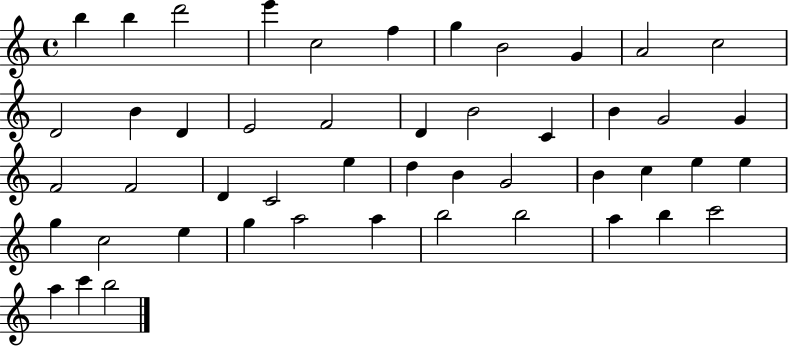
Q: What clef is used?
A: treble